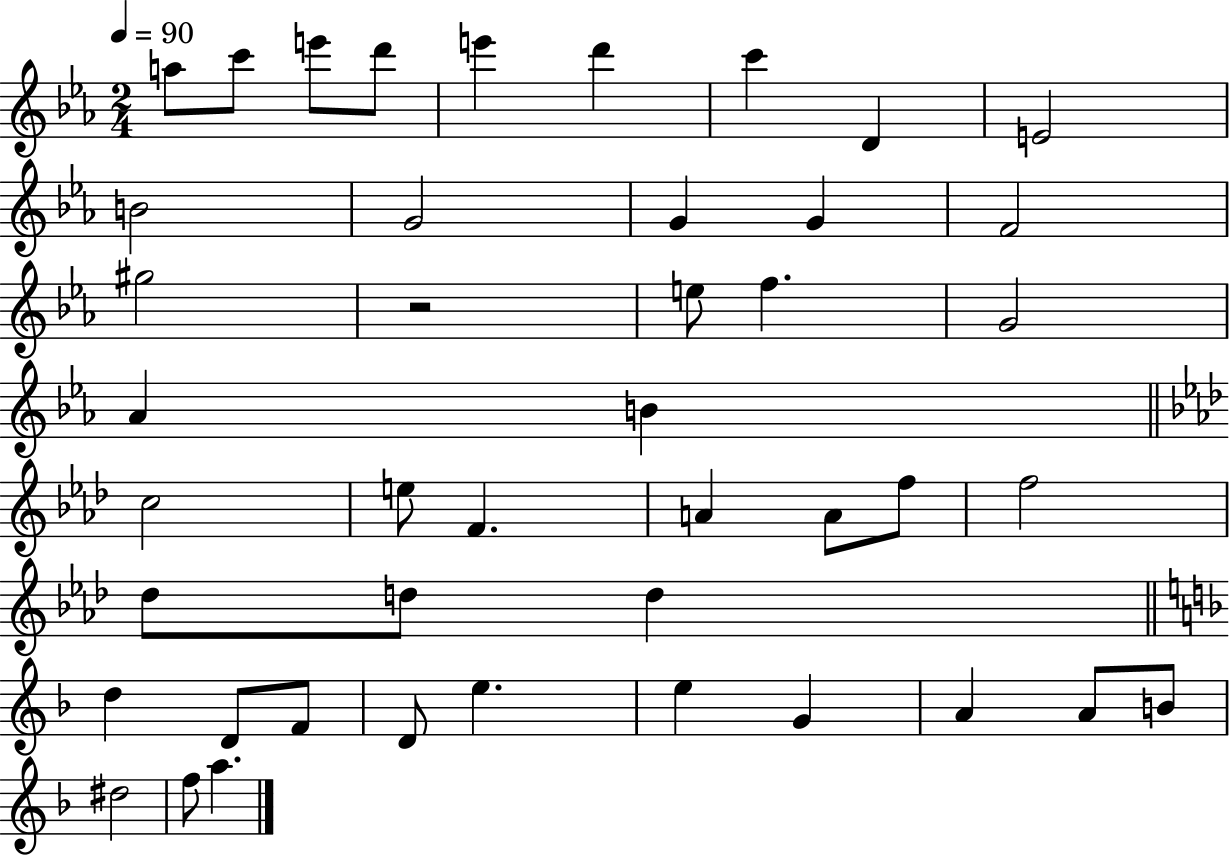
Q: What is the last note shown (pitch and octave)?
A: A5